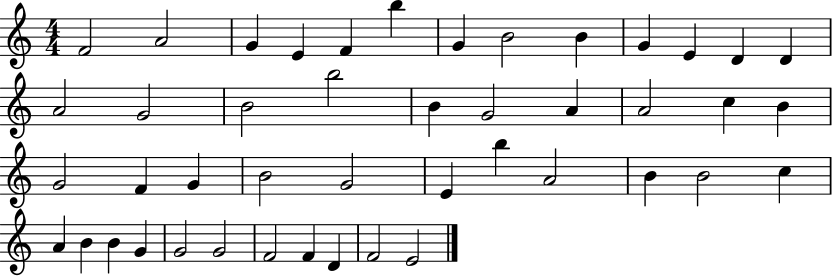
F4/h A4/h G4/q E4/q F4/q B5/q G4/q B4/h B4/q G4/q E4/q D4/q D4/q A4/h G4/h B4/h B5/h B4/q G4/h A4/q A4/h C5/q B4/q G4/h F4/q G4/q B4/h G4/h E4/q B5/q A4/h B4/q B4/h C5/q A4/q B4/q B4/q G4/q G4/h G4/h F4/h F4/q D4/q F4/h E4/h